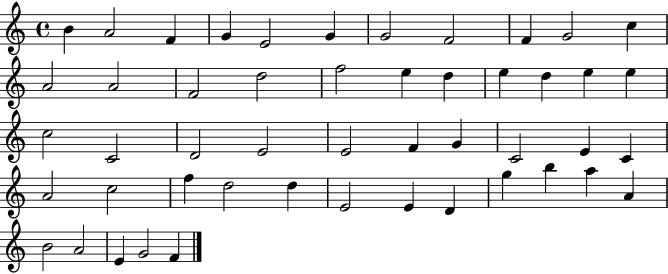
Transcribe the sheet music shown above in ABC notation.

X:1
T:
M:C
L:1/8
K:C
B2 A4 F2 | G2 E4 G2 | G4 F4 | F2 G4 c2 |
A4 A4 | F4 d4 | f4 e2 d2 | e2 d2 e2 e2 |
c4 C4 | D4 E4 | E4 F2 G2 | C4 E2 C2 |
A4 c4 | f2 d4 d2 | E4 E2 D2 | g2 b2 a2 A2 |
B4 A4 | E2 G4 F2 |]